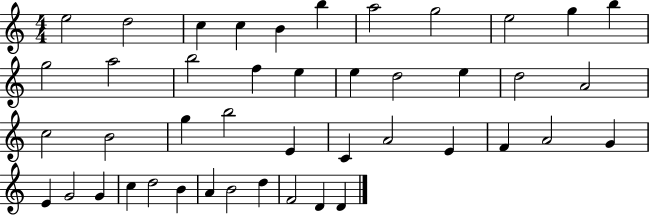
E5/h D5/h C5/q C5/q B4/q B5/q A5/h G5/h E5/h G5/q B5/q G5/h A5/h B5/h F5/q E5/q E5/q D5/h E5/q D5/h A4/h C5/h B4/h G5/q B5/h E4/q C4/q A4/h E4/q F4/q A4/h G4/q E4/q G4/h G4/q C5/q D5/h B4/q A4/q B4/h D5/q F4/h D4/q D4/q